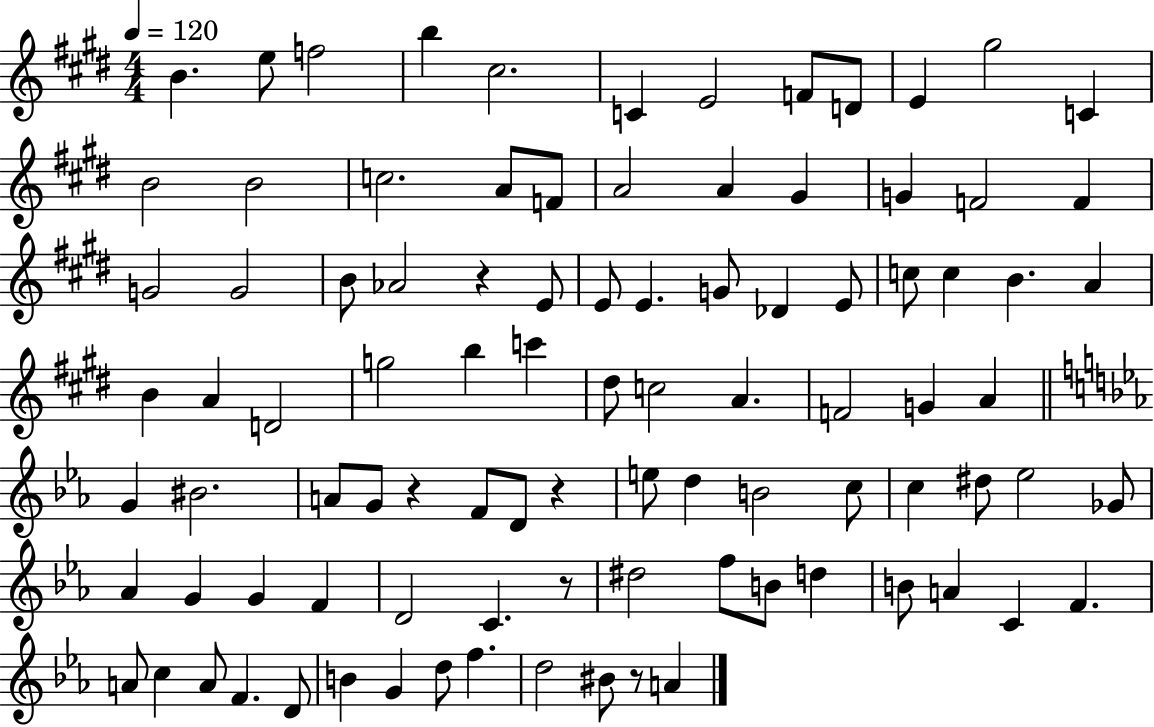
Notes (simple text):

B4/q. E5/e F5/h B5/q C#5/h. C4/q E4/h F4/e D4/e E4/q G#5/h C4/q B4/h B4/h C5/h. A4/e F4/e A4/h A4/q G#4/q G4/q F4/h F4/q G4/h G4/h B4/e Ab4/h R/q E4/e E4/e E4/q. G4/e Db4/q E4/e C5/e C5/q B4/q. A4/q B4/q A4/q D4/h G5/h B5/q C6/q D#5/e C5/h A4/q. F4/h G4/q A4/q G4/q B#4/h. A4/e G4/e R/q F4/e D4/e R/q E5/e D5/q B4/h C5/e C5/q D#5/e Eb5/h Gb4/e Ab4/q G4/q G4/q F4/q D4/h C4/q. R/e D#5/h F5/e B4/e D5/q B4/e A4/q C4/q F4/q. A4/e C5/q A4/e F4/q. D4/e B4/q G4/q D5/e F5/q. D5/h B#4/e R/e A4/q